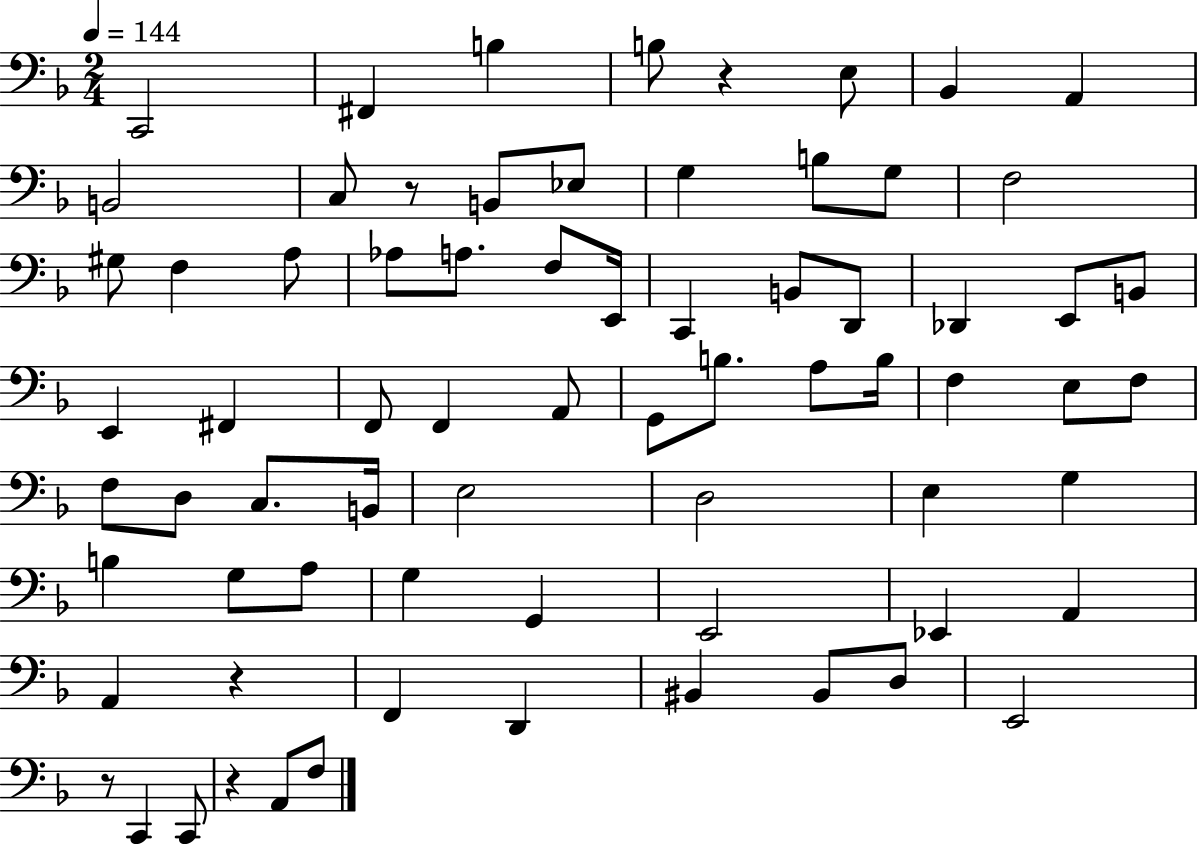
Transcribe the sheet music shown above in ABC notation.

X:1
T:
M:2/4
L:1/8
Q:1/4=144
K:F clef=bass
C,,4 | ^F,,2 =B,2 | =B, z2 E, | B,,2 A,,2 |
=B,,4 | C, z =B,, _E, | G,2 =B, G, | F,4 |
^G, F,2 A, | _A, =A,3/2 F, E,,/2 | C,,2 =B,, D,, | _D,,2 E,, =B,, |
E,,2 ^F,,2 | F,, F,,2 A,, | G,, =B,3/2 A, =B,/2 | F,2 E, F, |
F, D, C,3/2 =B,,/2 | E,4 | D,4 | E,2 G,2 |
=B,2 G, A, | G,2 G,,2 | E,,4 | _E,,2 A,,2 |
A,,2 z2 | F,,2 D,,2 | ^B,,2 ^B,, D, | E,,4 |
z C,,2 C,, | z2 A,, F, |]